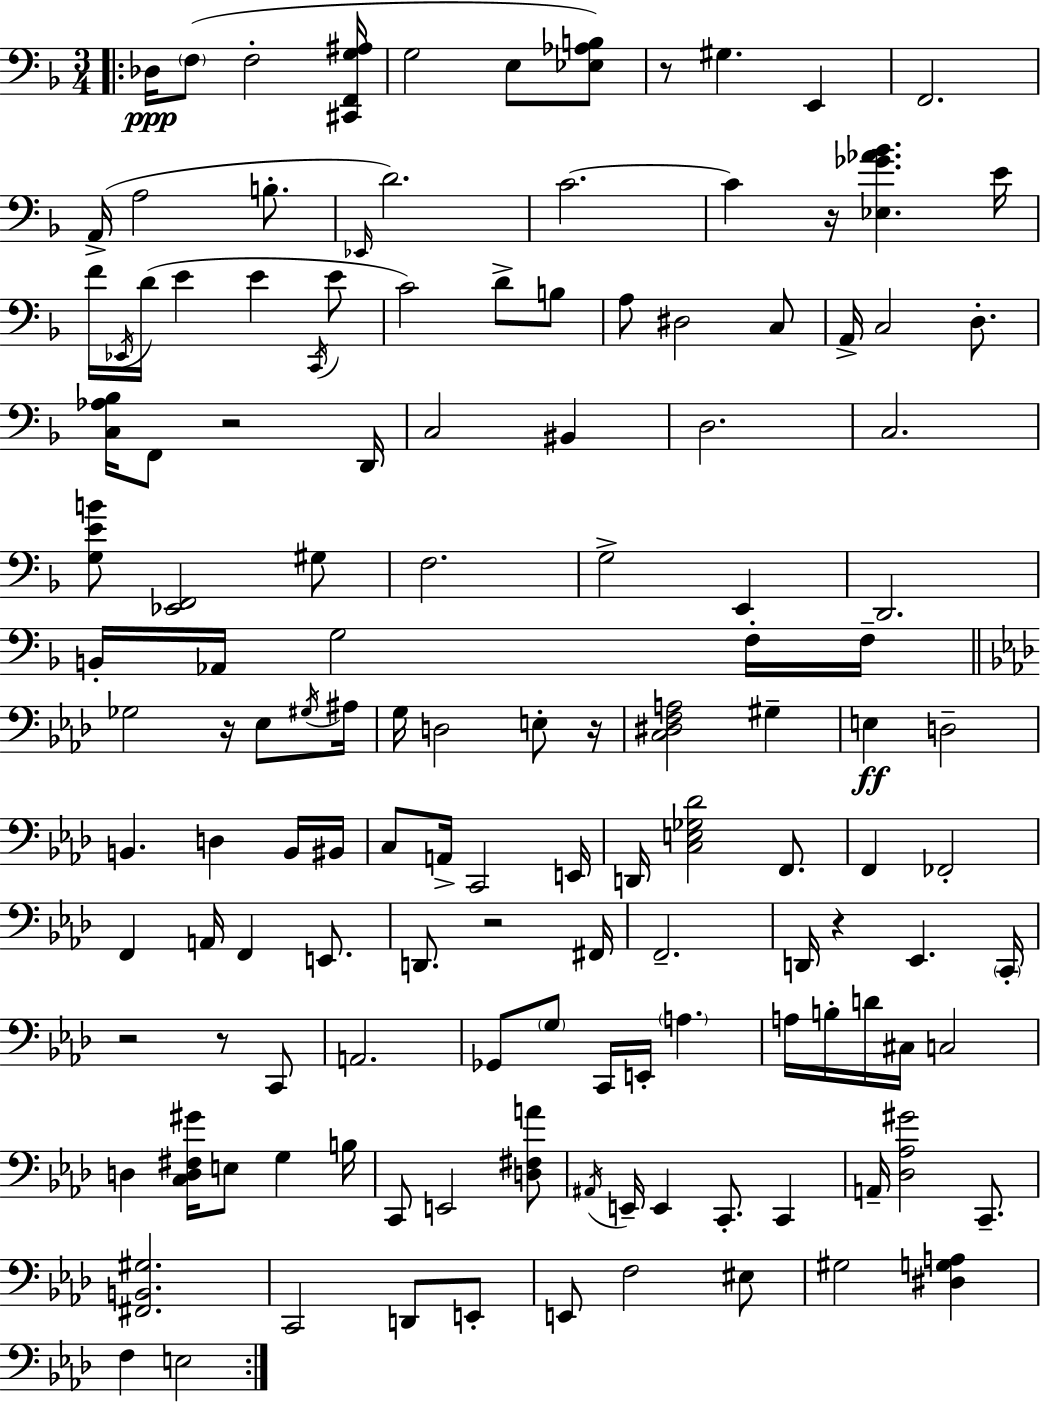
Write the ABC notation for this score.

X:1
T:
M:3/4
L:1/8
K:F clef=bass
|: !ppp!_D,/2 (F, .F,4 [^C,,F,,G,^A,]/2 | G,4 E, [_E,_A,=B,]) | z ^G,3 E,,2 | F,,6 |
(!accent!A,,/2 A,4 .=B,3/2 | {_E,,/2} D6) | C6- | C2 z/2 [_E,_G_AB]3 =E/2 |
F/2 {/_E,,/2} (D/2 =E2 =E2 {/C,,/2} =E | C4) !accent!D =B, | A, ^D,4 C, | !accent!A,,/2 C,4 .D,3/2 |
[C,_A,B,]/2 F,, z4 D,,/2 | C,4 ^B,,2 | D,6 | C,6 |
[G,E=B] [_E,,F,,]4 ^G, | F,6 | !accent!G,4 E,,2 | D,,6 |
.=B,,/2 _A,,/2 G,4 .F,/2 !tenuto!F,/2 ||
K:Ab clef=bass
_G,4 z/2 E, {/^G,/2} ^A,/2 | G,/2 =D,4 .=E, z/2 | [C,^D,F,=A,]4 !tenuto!^G,2 | !ff!=E,2 !tenuto!=D,4 |
=B,,3 =D,2 =B,,/2 ^B,,/2 | C, !accent!=A,,/2 C,,4 =E,,/2 | =D,,/2 [C,=E,_G,_D]4 F,,3/2 | F,,2 ._F,,4 |
F,,2 =A,,/2 F,,2 =E,,3/2 | =D,,3/2 z4 ^F,,/2 | !tenuto!F,,6 | =D,,/2 z2 E,,3 .C,,/2 |
z4 z C,, | =A,,6 | _G,, =G, C,,/2 .=E,,/2 =A,3 | =A,/2 .=B,/2 =D/2 ^C,/2 =C,4 |
=D,2 [C,=D,^F,^G]/2 =E, =G,2 =B,/2 | C,, =E,,4 [=D,^F,=A] | {/^A,,/2} !tenuto!=E,,/2 =E,,2 .C,,3/2 C,,2 | !tenuto!=A,,/2 [D,_A,^G]4 !tenuto!C,,3/2 |
[^F,,=B,,^G,]6 | C,,4 =D,, .=E,, | =E,, F,4 ^E, | ^G,4 [^D,=G,=A,]2 |
F,2 =E,4 :|